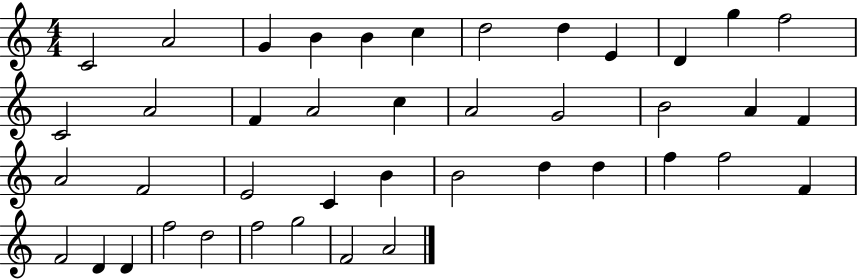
X:1
T:
M:4/4
L:1/8
K:C
C4 A4 | G2 B2 B2 c2 | d4 d2 E2 | D2 g2 f4 |
C4 A4 | F2 A4 c2 | A4 G4 | B4 A2 F2 |
A4 F4 | E4 C2 B2 | B4 d2 d2 | f2 f4 F2 |
F4 D2 D2 | f4 d4 | f4 g4 | F4 A4 |]